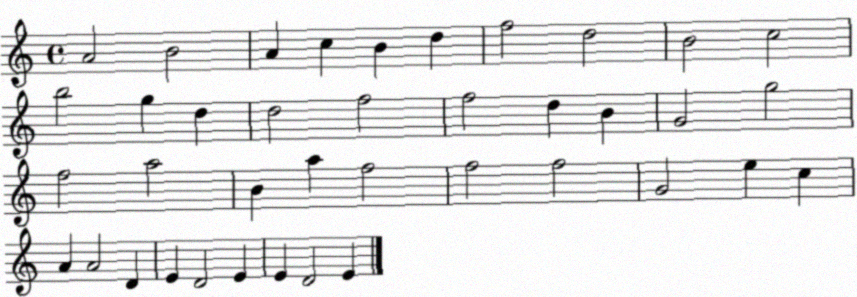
X:1
T:
M:C
L:1/8
K:C
A4 B4 | A2 c2 B2 d2 | f4 d4 | B4 c4 |
b4 g2 d2 | d4 f4 | f4 d2 B2 | G4 g4 |
f4 a4 | B2 a2 f4 | f4 f4 | G4 e2 c2 |
A2 A4 D2 | E2 D4 E2 | E2 D4 E2 |]